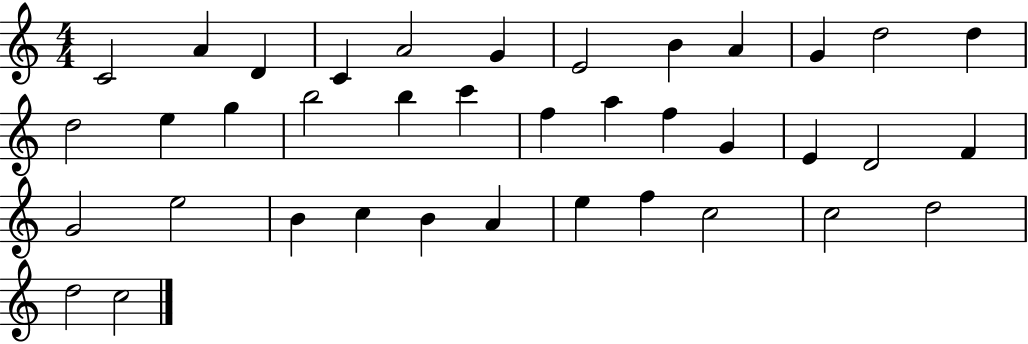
{
  \clef treble
  \numericTimeSignature
  \time 4/4
  \key c \major
  c'2 a'4 d'4 | c'4 a'2 g'4 | e'2 b'4 a'4 | g'4 d''2 d''4 | \break d''2 e''4 g''4 | b''2 b''4 c'''4 | f''4 a''4 f''4 g'4 | e'4 d'2 f'4 | \break g'2 e''2 | b'4 c''4 b'4 a'4 | e''4 f''4 c''2 | c''2 d''2 | \break d''2 c''2 | \bar "|."
}